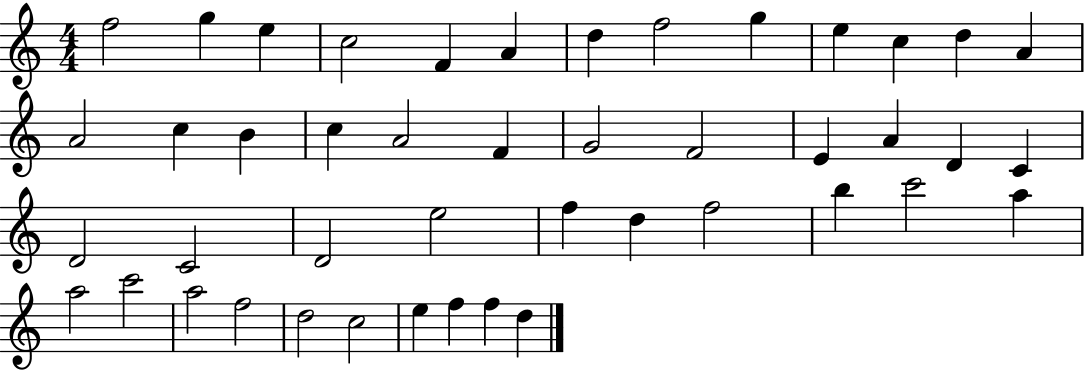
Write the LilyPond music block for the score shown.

{
  \clef treble
  \numericTimeSignature
  \time 4/4
  \key c \major
  f''2 g''4 e''4 | c''2 f'4 a'4 | d''4 f''2 g''4 | e''4 c''4 d''4 a'4 | \break a'2 c''4 b'4 | c''4 a'2 f'4 | g'2 f'2 | e'4 a'4 d'4 c'4 | \break d'2 c'2 | d'2 e''2 | f''4 d''4 f''2 | b''4 c'''2 a''4 | \break a''2 c'''2 | a''2 f''2 | d''2 c''2 | e''4 f''4 f''4 d''4 | \break \bar "|."
}